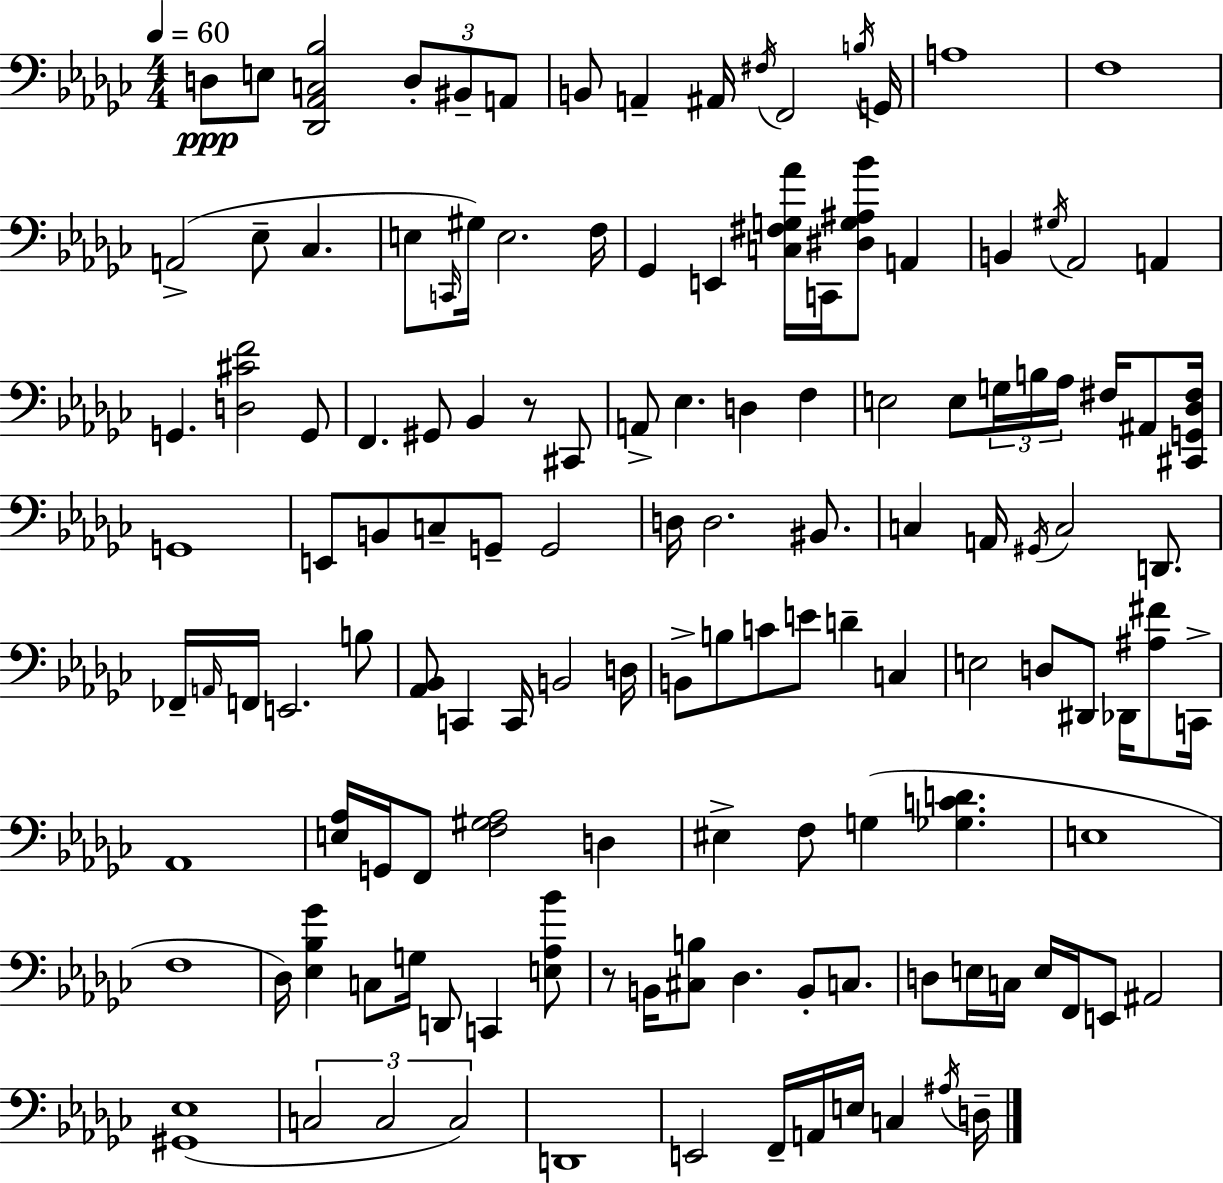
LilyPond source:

{
  \clef bass
  \numericTimeSignature
  \time 4/4
  \key ees \minor
  \tempo 4 = 60
  d8\ppp e8 <des, aes, c bes>2 \tuplet 3/2 { d8-. bis,8-- a,8 } | b,8 a,4-- ais,16 \acciaccatura { fis16 } f,2 \acciaccatura { b16 } g,16 | a1 | f1 | \break a,2->( ees8-- ces4. | e8 \grace { c,16 } gis16) e2. f16 | ges,4 e,4 <c fis g aes'>16 c,16 <dis g ais bes'>8 a,4 | b,4 \acciaccatura { gis16 } aes,2 a,4 | \break g,4. <d cis' f'>2 g,8 | f,4. gis,8 bes,4 r8 cis,8 | a,8-> ees4. d4 f4 | e2 e8 \tuplet 3/2 { g16 b16 aes16 } fis16 ais,8 <cis, g, des fis>16 | \break g,1 | e,8 b,8 c8-- g,8-- g,2 | d16 d2. bis,8. | c4 a,16 \acciaccatura { gis,16 } c2 d,8. | \break fes,16-- \grace { a,16 } f,16 e,2. b8 | <aes, bes,>8 c,4 c,16 b,2 d16 | b,8-> b8 c'8 e'8 d'4-- c4 | e2 d8 dis,8 des,16 <ais fis'>8 c,16-> | \break aes,1 | <e aes>16 g,16 f,8 <f gis aes>2 d4 | eis4-> f8 g4( <ges c' d'>4. | e1 | \break f1 | des16) <ees bes ges'>4 c8 g16 d,8 c,4 <e aes bes'>8 | r8 b,16 <cis b>8 des4. b,8-. c8. | d8 e16 c16 e16 f,16 e,8 ais,2 | \break <gis, ees>1( | \tuplet 3/2 { c2 c2 c2) } | d,1 | e,2 f,16-- a,16 e16 c4 \acciaccatura { ais16 } d16-- | \break \bar "|."
}